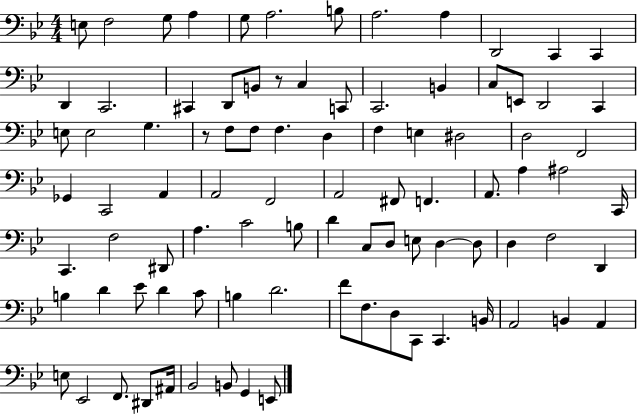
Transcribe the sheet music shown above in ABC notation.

X:1
T:
M:4/4
L:1/8
K:Bb clef=bass
=E, F,4 G, A,2 | G, A,6 =B, | A,6 A,2 | D,,4 C,,2 C,,2 |
D,,2 C,,6 | ^C,,2 D,, =B,, z =C,2 =C,, | C,,6 =B,,2 | C, =E,, D,,4 C,,2 |
=E, =E,4 G,3 | z F, F, F,3 D,2 | F,2 =E,2 ^D,4 | D,4 F,,4 |
_G,,2 C,,4 A,,2 | A,,4 F,,4 | A,,4 ^F,, =F,,3 | A,,3/2 A,2 ^A,4 C,,/2 |
C,,3 F,4 ^D,, | A,3 C4 =B, | D2 C, D, =E, D,2- D, | D,2 F,4 D,,2 |
=B,2 D2 E D2 C | =B,2 D6 | F F,3/2 D, C,, C,,3 =B,,/2 | A,,4 =B,,2 A,,2 |
=E, _E,,4 F,,3/2 ^D,, ^A,,/2 | B,,4 =B,, G,,2 =E,, |]